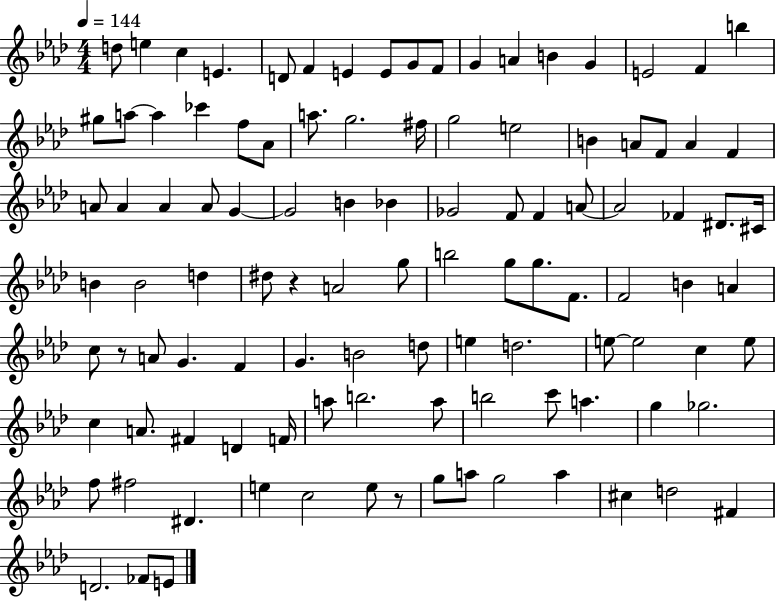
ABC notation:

X:1
T:
M:4/4
L:1/8
Q:1/4=144
K:Ab
=d =e2 c2 =E3 | =D F2 =E2 =E G F | G2 =A2 =B2 G2 | =E4 F2 =b2 |
^g =a- =a2 _c'2 f _A | =a3/2 g6 ^f/2 | g4 =e4 | =B2 =A F =A2 F2 |
=A =A2 =A2 =A G2- | G4 =B2 _B2 | _G4 F F2 =A- | =A4 _F2 ^D3/2 ^C/2 |
=B2 =B4 =d2 | ^d z2 =A4 g | =b4 g g3/2 F3/2 | F4 =B2 =A2 |
c z =A G3 F2 | G3 =B4 =d | =e2 =d6 | =e- =e4 c2 =e |
c2 =A3/2 ^F2 =D2 =F/2 | =a =b6 =a | =b4 c' =a3 | g2 _g6 |
f ^f4 ^D3 | =e2 c4 =e z | g =a g4 =a2 | ^c2 =d4 ^F2 |
=D6 _F =E |]